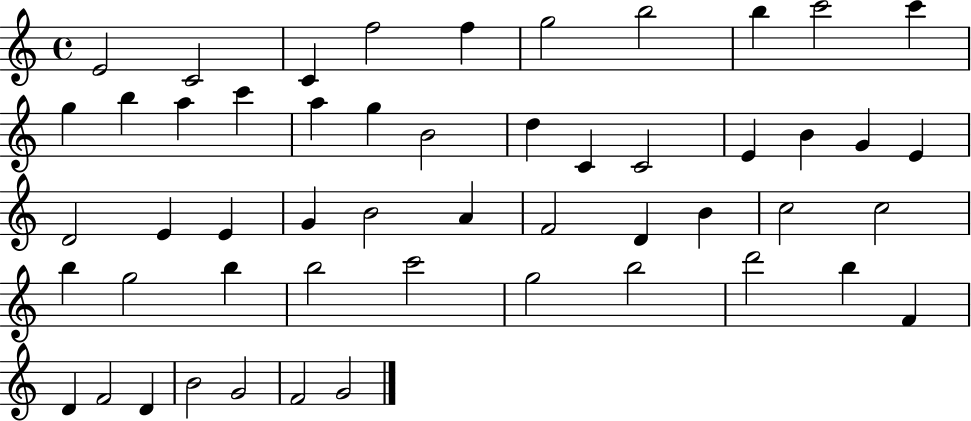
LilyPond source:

{
  \clef treble
  \time 4/4
  \defaultTimeSignature
  \key c \major
  e'2 c'2 | c'4 f''2 f''4 | g''2 b''2 | b''4 c'''2 c'''4 | \break g''4 b''4 a''4 c'''4 | a''4 g''4 b'2 | d''4 c'4 c'2 | e'4 b'4 g'4 e'4 | \break d'2 e'4 e'4 | g'4 b'2 a'4 | f'2 d'4 b'4 | c''2 c''2 | \break b''4 g''2 b''4 | b''2 c'''2 | g''2 b''2 | d'''2 b''4 f'4 | \break d'4 f'2 d'4 | b'2 g'2 | f'2 g'2 | \bar "|."
}